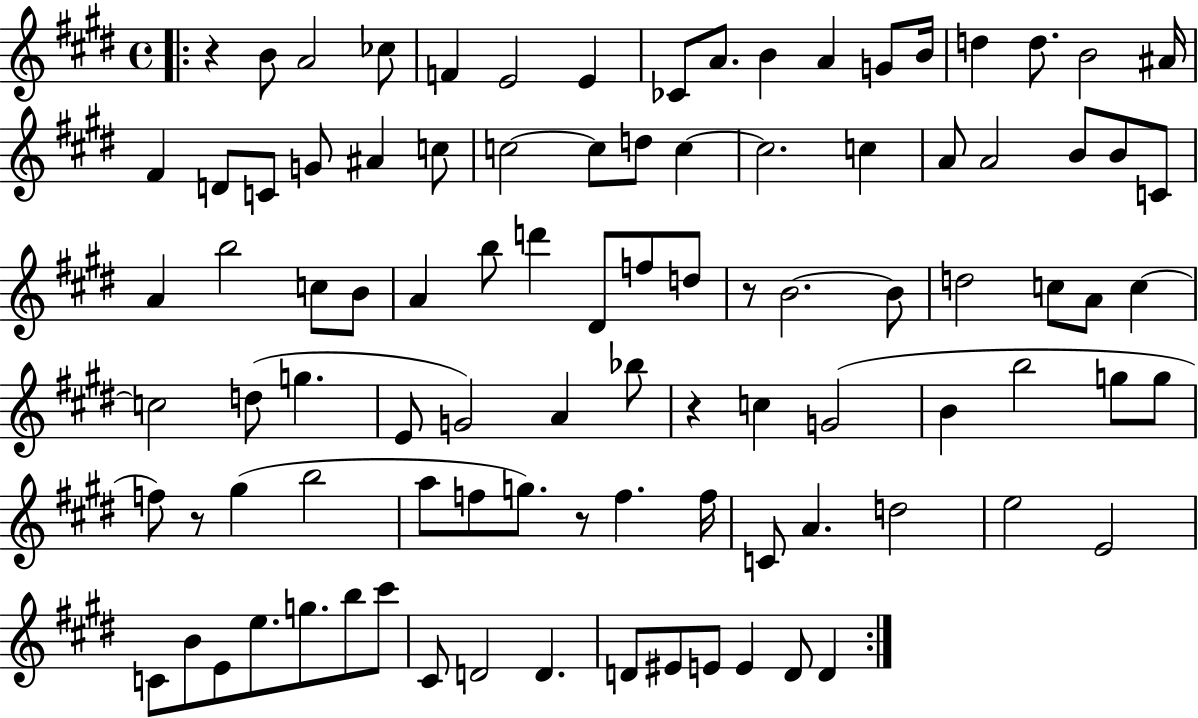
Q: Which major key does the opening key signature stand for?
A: E major